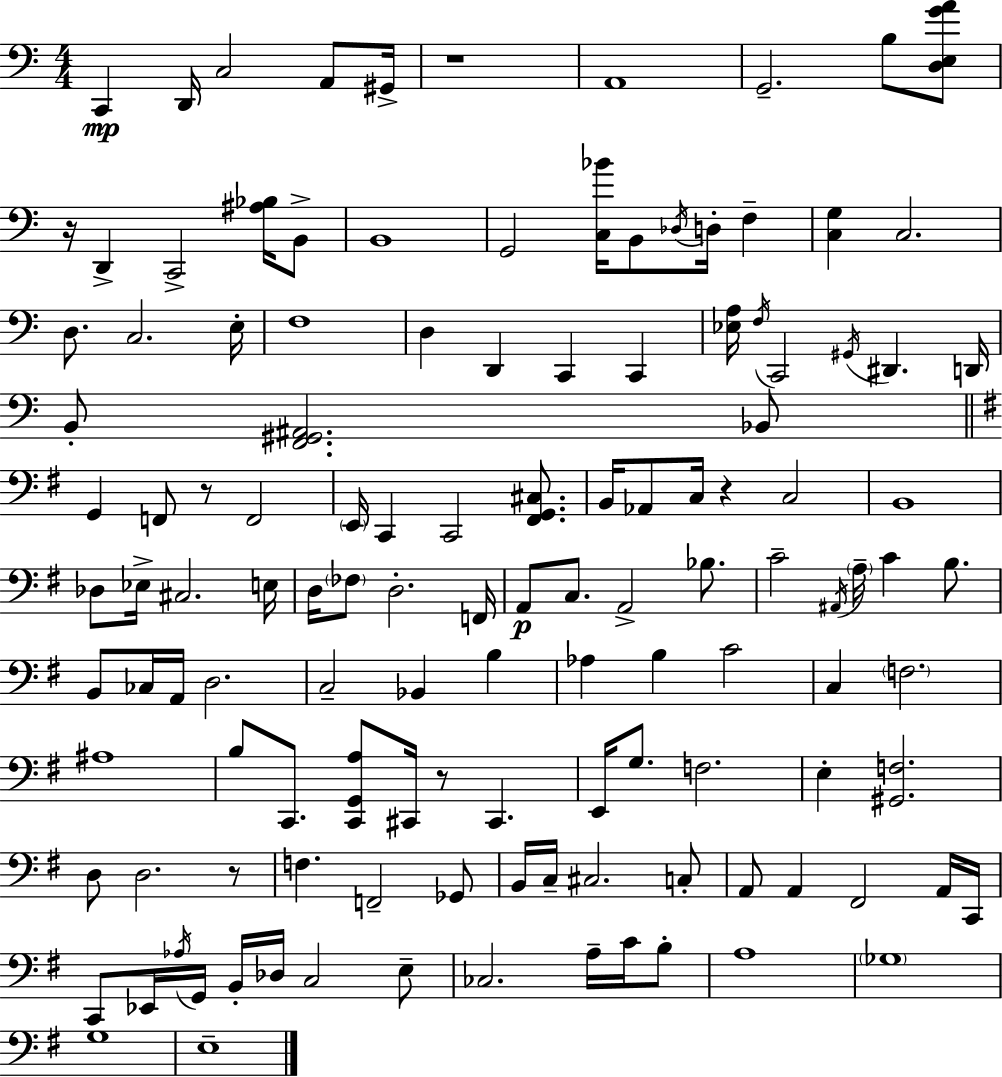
C2/q D2/s C3/h A2/e G#2/s R/w A2/w G2/h. B3/e [D3,E3,G4,A4]/e R/s D2/q C2/h [A#3,Bb3]/s B2/e B2/w G2/h [C3,Bb4]/s B2/e {Db3/s} D3/s F3/q [C3,G3]/q C3/h. D3/e. C3/h. E3/s F3/w D3/q D2/q C2/q C2/q [Eb3,A3]/s {F3/s} C2/h {G#2/s} D#2/q. D2/s B2/e [F2,G#2,A#2]/h. Bb2/e G2/q F2/e R/e F2/h E2/s C2/q C2/h [F#2,G2,C#3]/e. B2/s Ab2/e C3/s R/q C3/h B2/w Db3/e Eb3/s C#3/h. E3/s D3/s Fb3/e D3/h. F2/s A2/e C3/e. A2/h Bb3/e. C4/h {A#2/s} A3/s C4/q B3/e. B2/e Cb3/s A2/s D3/h. C3/h Bb2/q B3/q Ab3/q B3/q C4/h C3/q F3/h. A#3/w B3/e C2/e. [C2,G2,A3]/e C#2/s R/e C#2/q. E2/s G3/e. F3/h. E3/q [G#2,F3]/h. D3/e D3/h. R/e F3/q. F2/h Gb2/e B2/s C3/s C#3/h. C3/e A2/e A2/q F#2/h A2/s C2/s C2/e Eb2/s {Ab3/s} G2/s B2/s Db3/s C3/h E3/e Cb3/h. A3/s C4/s B3/e A3/w Gb3/w G3/w E3/w